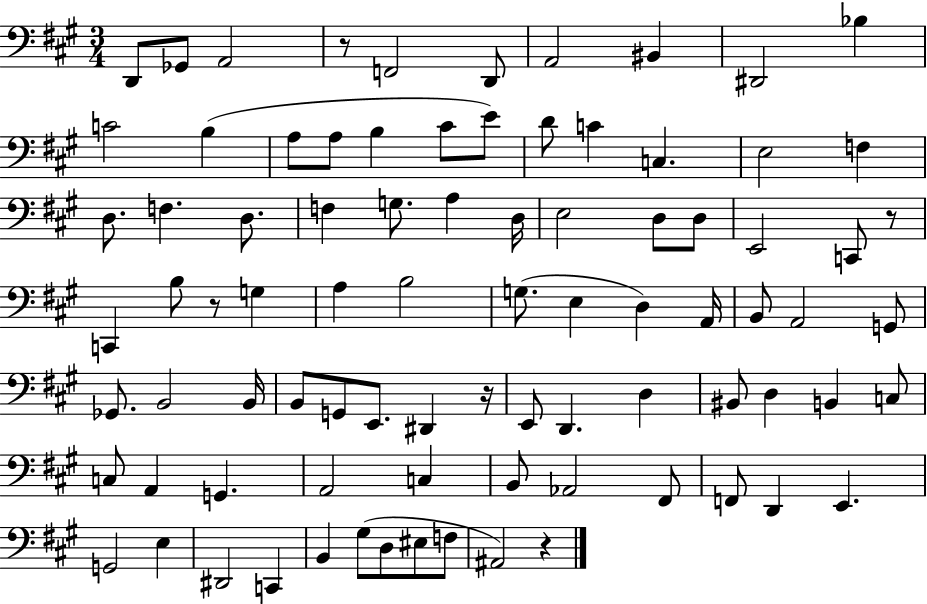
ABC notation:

X:1
T:
M:3/4
L:1/8
K:A clef=bass
D,, _G,, A,,4 | z =F,,4 D,, | A,,4 ^B,,2 | ^D,,4 _B,2 |
=C4 (B,2 | A, A, B,2 C E) | D =C2 =C,3 | E,4 =F,2 |
D,3/2 =F,3 D,3/2 | =F,2 =G,3/2 A,2 D,/2 | E,4 D, D, | E,,4 =C,, z |
=C,,2 B, z =G,2 | A,2 B,4 | (=G,3/2 E,2 D,2) A,,/2 | B,, A,,4 =G,, |
_G,,3/2 B,,4 B,,/2 | B,, =G,, E,,3/2 ^D,,2 z/2 | E,, D,,3 D,2 | ^B,, D,2 =B,,2 =C, |
=C, A,,2 =G,,3 | A,,4 =C,2 | B,, _A,,4 F,, | =F,, D,,2 E,,3 |
=G,,4 E,2 | ^D,,4 =C,,2 | B,,2 (G, D, ^E, =F, | ^A,,4) z2 |]